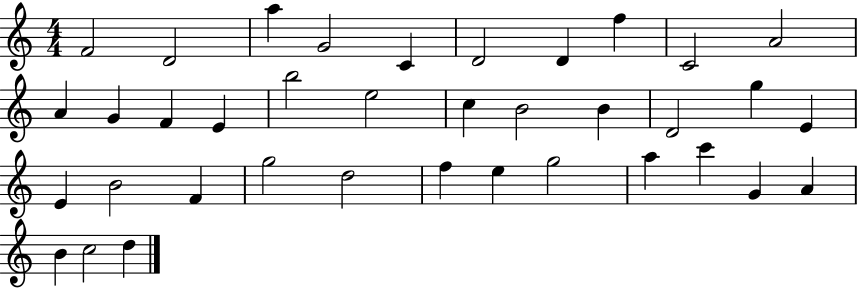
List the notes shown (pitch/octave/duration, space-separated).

F4/h D4/h A5/q G4/h C4/q D4/h D4/q F5/q C4/h A4/h A4/q G4/q F4/q E4/q B5/h E5/h C5/q B4/h B4/q D4/h G5/q E4/q E4/q B4/h F4/q G5/h D5/h F5/q E5/q G5/h A5/q C6/q G4/q A4/q B4/q C5/h D5/q